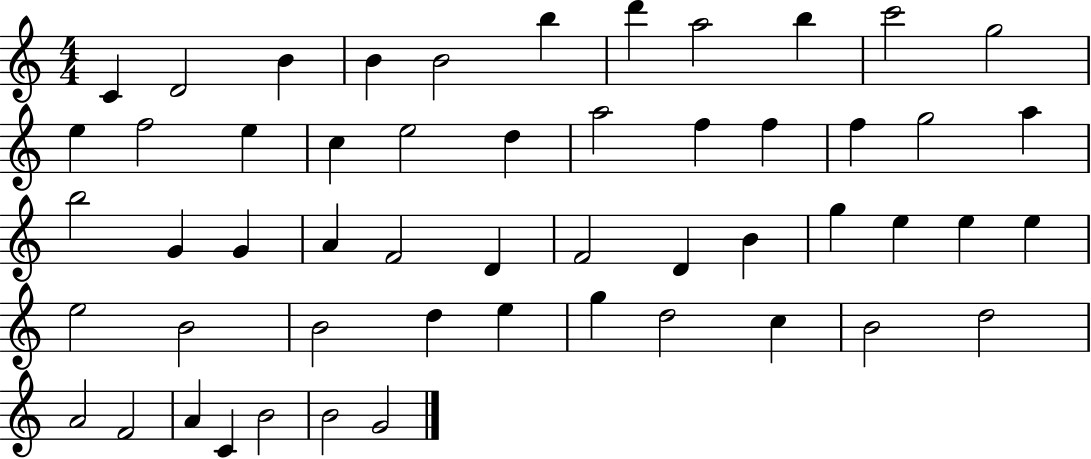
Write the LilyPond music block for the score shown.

{
  \clef treble
  \numericTimeSignature
  \time 4/4
  \key c \major
  c'4 d'2 b'4 | b'4 b'2 b''4 | d'''4 a''2 b''4 | c'''2 g''2 | \break e''4 f''2 e''4 | c''4 e''2 d''4 | a''2 f''4 f''4 | f''4 g''2 a''4 | \break b''2 g'4 g'4 | a'4 f'2 d'4 | f'2 d'4 b'4 | g''4 e''4 e''4 e''4 | \break e''2 b'2 | b'2 d''4 e''4 | g''4 d''2 c''4 | b'2 d''2 | \break a'2 f'2 | a'4 c'4 b'2 | b'2 g'2 | \bar "|."
}